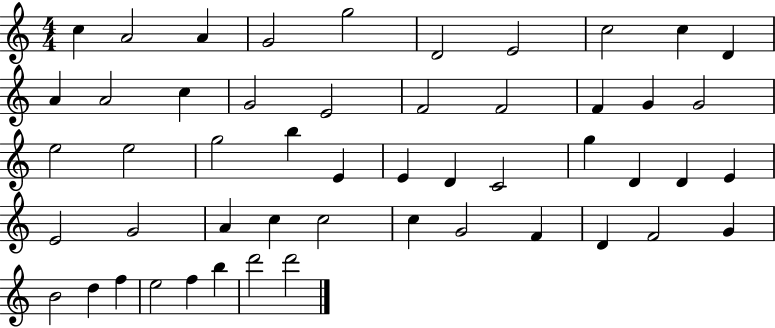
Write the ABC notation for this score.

X:1
T:
M:4/4
L:1/8
K:C
c2 A4 A2 | G4 g4 | D4 E4 | c4 c2 D2 |
A2 A4 c2 | G4 E4 | F4 F4 | F2 G2 G4 |
e4 e4 | g4 b2 E2 | E2 D2 C4 | g2 D2 D2 E2 |
E4 G4 | A2 c2 c4 | c2 G4 F2 | D2 F4 G2 |
B4 d2 f2 | e4 f2 b2 | d'4 d'4 |]